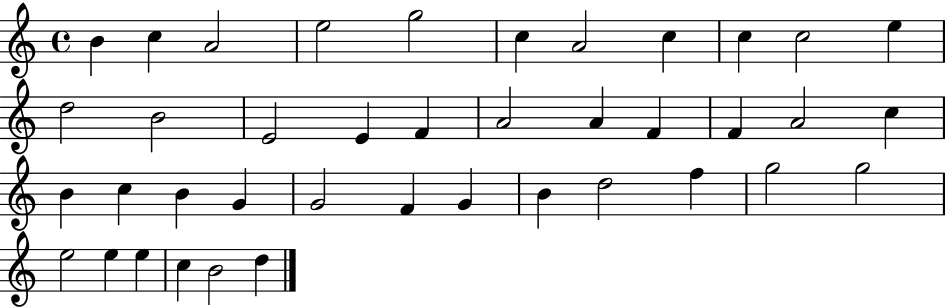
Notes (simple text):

B4/q C5/q A4/h E5/h G5/h C5/q A4/h C5/q C5/q C5/h E5/q D5/h B4/h E4/h E4/q F4/q A4/h A4/q F4/q F4/q A4/h C5/q B4/q C5/q B4/q G4/q G4/h F4/q G4/q B4/q D5/h F5/q G5/h G5/h E5/h E5/q E5/q C5/q B4/h D5/q